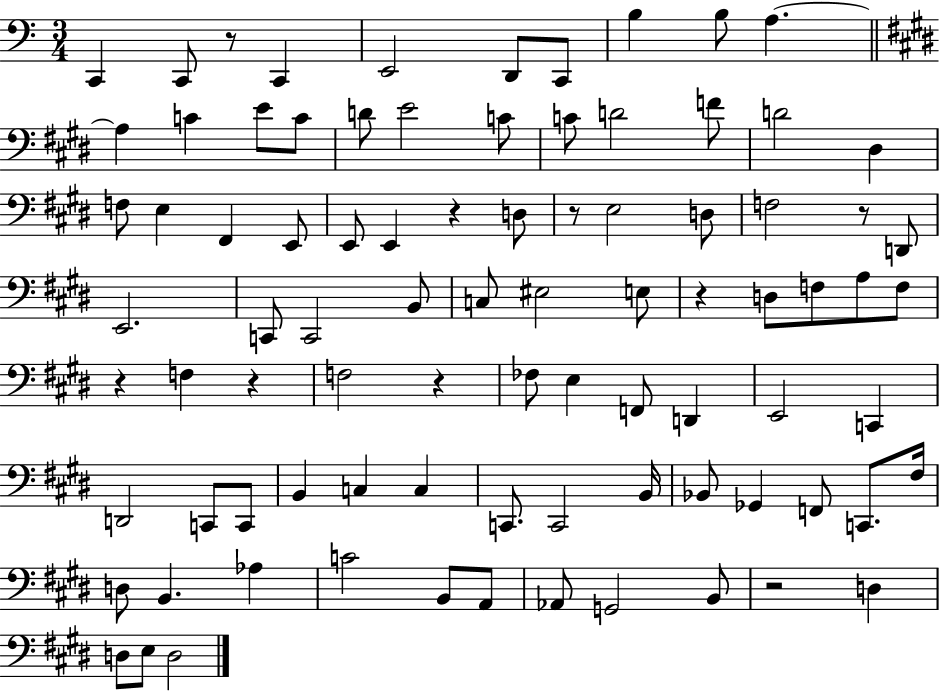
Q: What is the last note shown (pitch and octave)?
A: D3